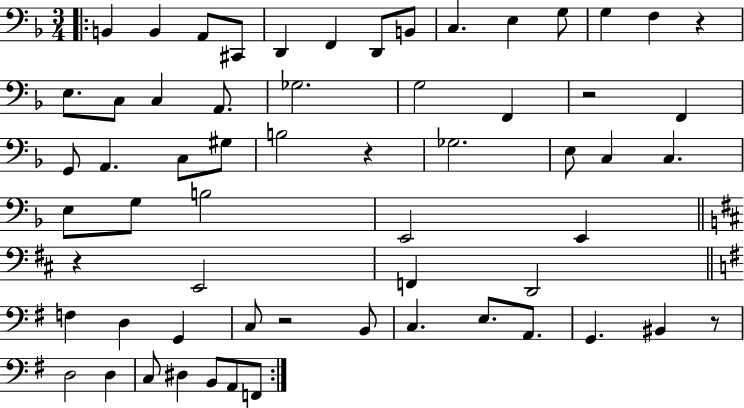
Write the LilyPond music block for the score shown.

{
  \clef bass
  \numericTimeSignature
  \time 3/4
  \key f \major
  \repeat volta 2 { \bar ".|:" b,4 b,4 a,8 cis,8 | d,4 f,4 d,8 b,8 | c4. e4 g8 | g4 f4 r4 | \break e8. c8 c4 a,8. | ges2. | g2 f,4 | r2 f,4 | \break g,8 a,4. c8 gis8 | b2 r4 | ges2. | e8 c4 c4. | \break e8 g8 b2 | e,2 e,4 | \bar "||" \break \key b \minor r4 e,2 | f,4 d,2 | \bar "||" \break \key g \major f4 d4 g,4 | c8 r2 b,8 | c4. e8. a,8. | g,4. bis,4 r8 | \break d2 d4 | c8 dis4 b,8 a,8 f,8 | }
}